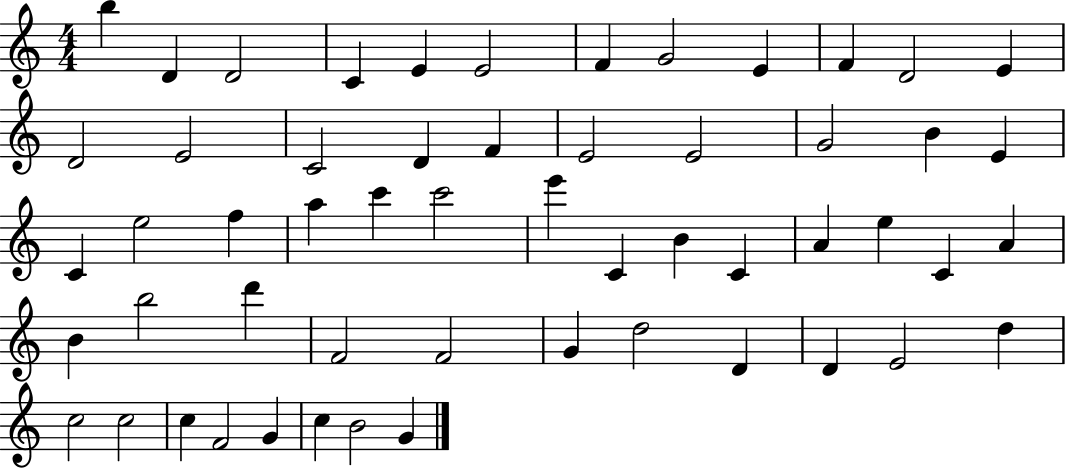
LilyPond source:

{
  \clef treble
  \numericTimeSignature
  \time 4/4
  \key c \major
  b''4 d'4 d'2 | c'4 e'4 e'2 | f'4 g'2 e'4 | f'4 d'2 e'4 | \break d'2 e'2 | c'2 d'4 f'4 | e'2 e'2 | g'2 b'4 e'4 | \break c'4 e''2 f''4 | a''4 c'''4 c'''2 | e'''4 c'4 b'4 c'4 | a'4 e''4 c'4 a'4 | \break b'4 b''2 d'''4 | f'2 f'2 | g'4 d''2 d'4 | d'4 e'2 d''4 | \break c''2 c''2 | c''4 f'2 g'4 | c''4 b'2 g'4 | \bar "|."
}